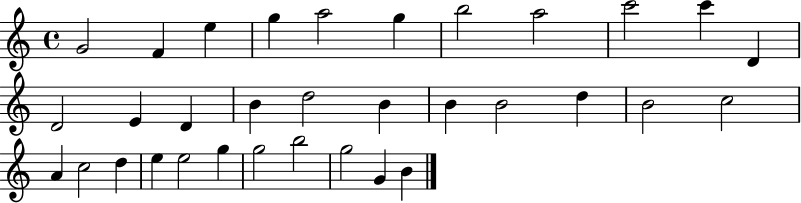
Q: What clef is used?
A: treble